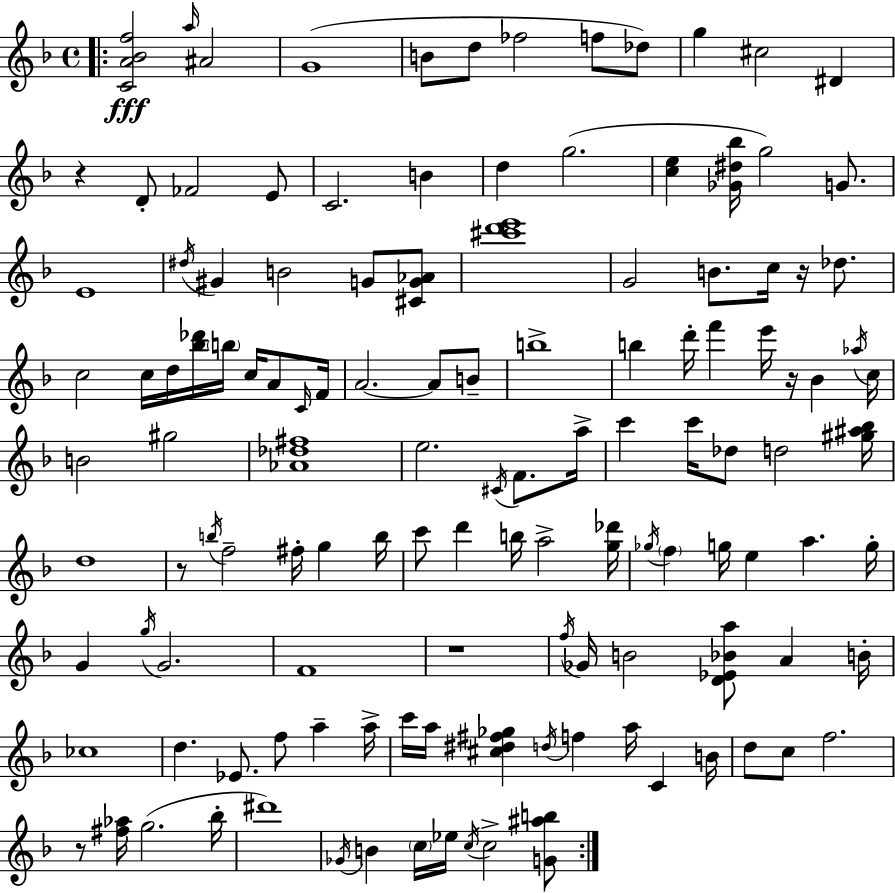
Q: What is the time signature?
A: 4/4